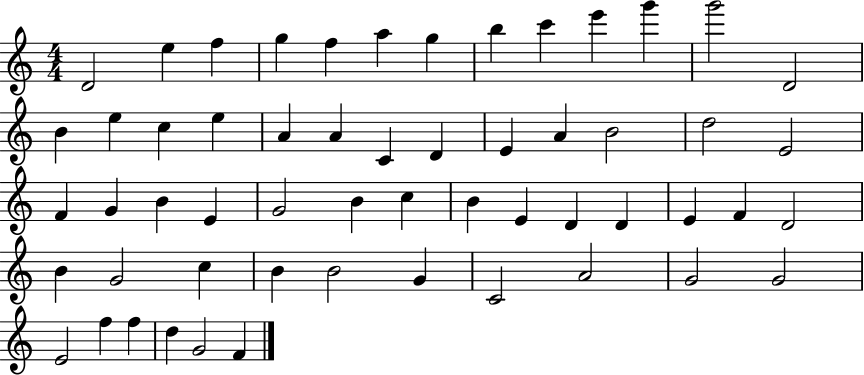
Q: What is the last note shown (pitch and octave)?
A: F4